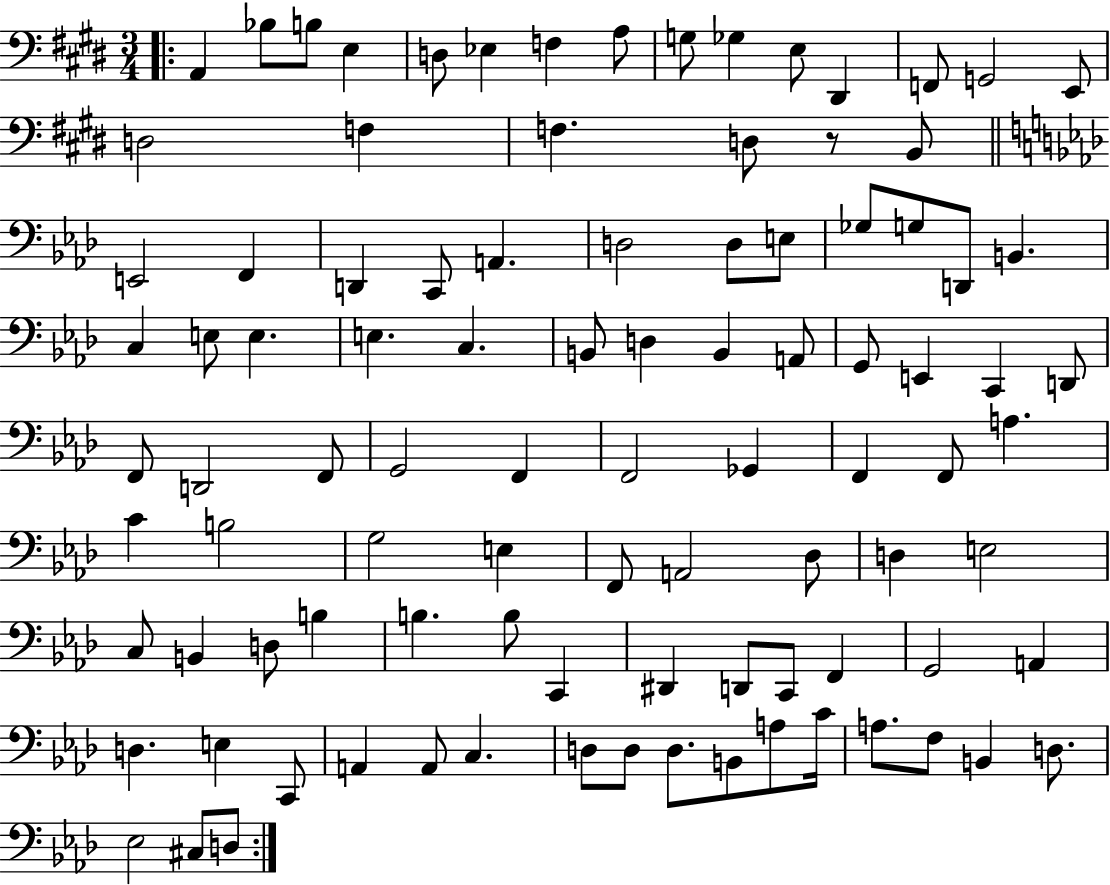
X:1
T:
M:3/4
L:1/8
K:E clef=bass
|: A,,2 _B, =B, E,2 | =D, _E,2 =F,2 A, | =G, _G,2 E, D,,2 | =F,, =G,,4 E,, |
=D,4 =F,2 | =F,3 =D, z B,, ||
K:Fm clef=bass
=E,,4 F,,2 | =D,,2 C,, =A,,3 | =D,4 =D, =E, | _G, =G, =D,, =B,,3 |
C,2 =E, =E,3 | =E,3 C,3 | =B,, =D,2 =B,,2 =A,, | G,, =E,,2 C,,2 =D,, |
F,, =D,,4 F,, | G,,4 F,,2 | F,,4 _G,,2 | F,,2 F,, =A,3 |
C2 =B,4 | G,4 =E,2 | F,, =A,,4 D, | =D,2 =E,4 |
C, =B,,2 =D, =B,2 | =B,3 =B, C,,2 | ^D,,2 =D,, C,, F,,2 | G,,4 =A,,2 |
=D,3 =E,2 C,, | =A,,2 =A,, C,3 | =D, =D, =D,3/2 =B,, =A, C/2 | =A,3/2 F, =B,,2 =D,3/2 |
E,4 ^C, =D, :|